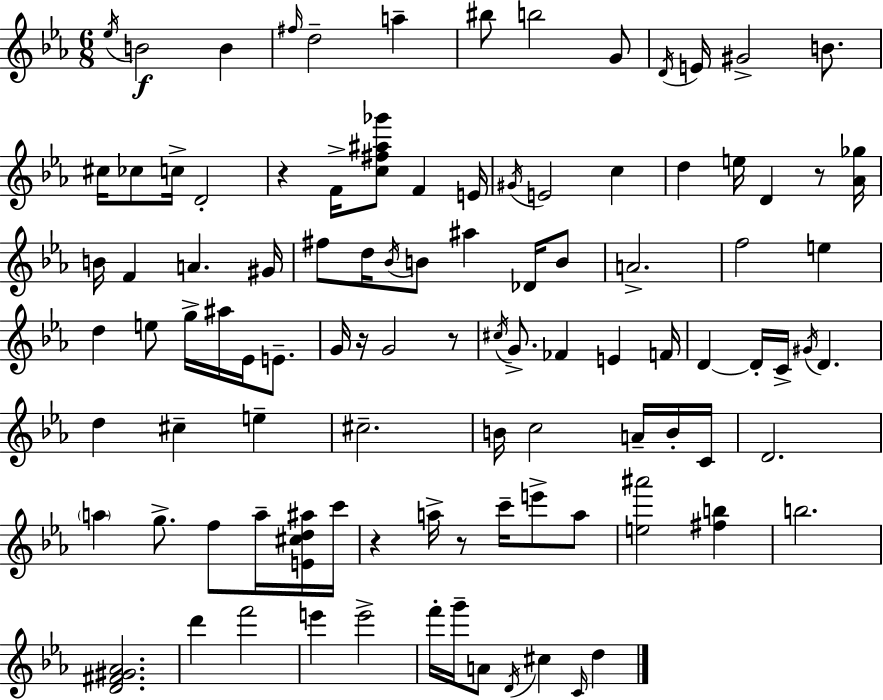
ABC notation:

X:1
T:
M:6/8
L:1/8
K:Eb
{/e/2} !f!=B4 =B2 | {^f/2} !tenuto!d4 !tenuto!=a2 | ^b =b4 G | {/D/2} =E/2 !accent!^G4 =B3/2 |
^c/2 _c !accent!=c/2 .D4 | z2 !accent!F/2 [c^f^a_g'] =F2 =E/2 | {/^G/2} =E4 c2 | d2 =e/2 D2 z [A_g]/2 |
=B/2 F2 =A3 ^G/2 | ^f d/2 {/B/2} =B ^a2 _D/2 =B | !accent!=A6 | f4 =e2 |
d2 =e !accent!g/2 ^a/2 _E/2 !tenuto!=E3/2 | G/2 z/2 G4 z | {/^c/2} !accent!G3/2 _F2 =E2 =F/2 | D2- .D/2 !accent!C/2 {/^G/2} D3 |
d2 !tenuto!^c2 !tenuto!=e2 | !tenuto!^c6 | =B/2 c4 !tenuto!=A/2 .=B/2 C/2 | D6 |
=a2 !accent!g3/2 f !tenuto!=a/2 [=E^cd^a]/2 =c'/2 | z2 !accent!=a/2 z !tenuto!c'/2 !accent!=e' =a | [=e^a']4 [^f=b]2 | =b6 |
[D^F^GA]6 | d'2 f'4 | =e'2 !accent!=e'4 | .f'/2 !tenuto!g'/2 =A {/D/2} ^c2 {=C/2} d2 |]